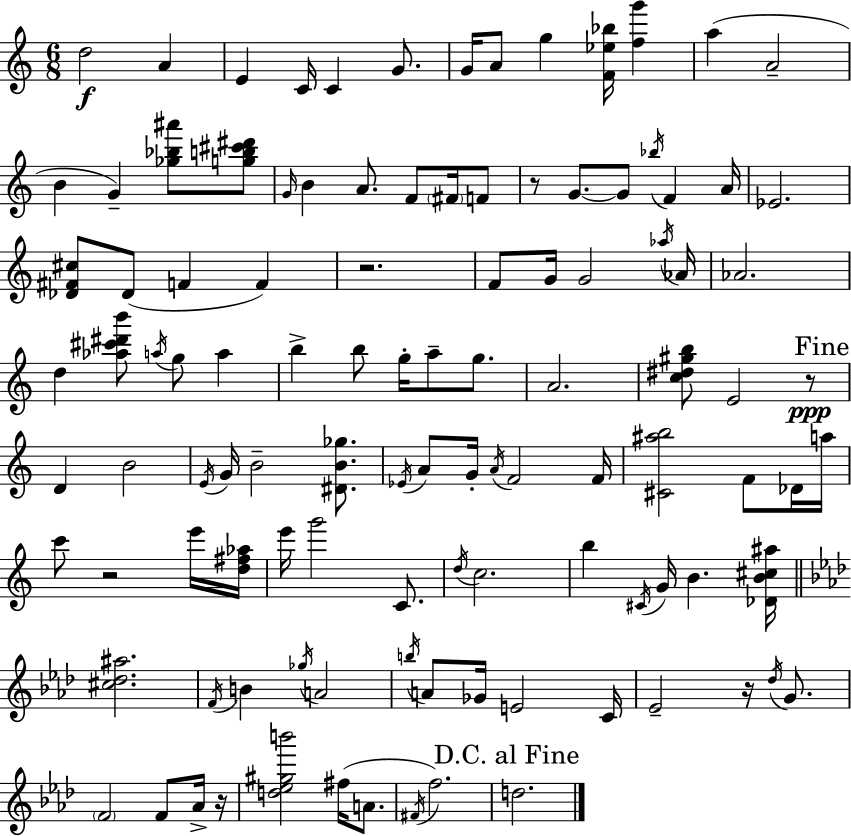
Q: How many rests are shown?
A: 6